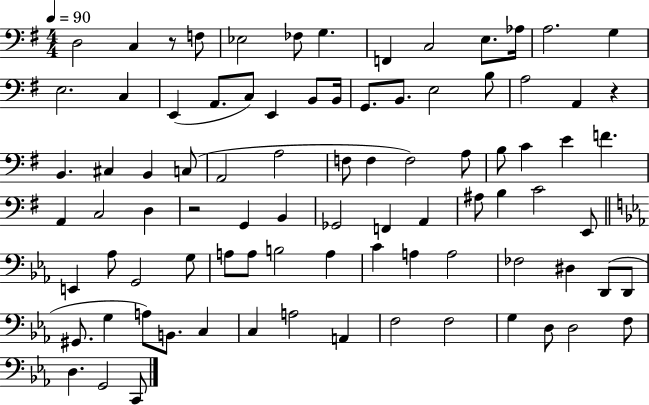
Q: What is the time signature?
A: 4/4